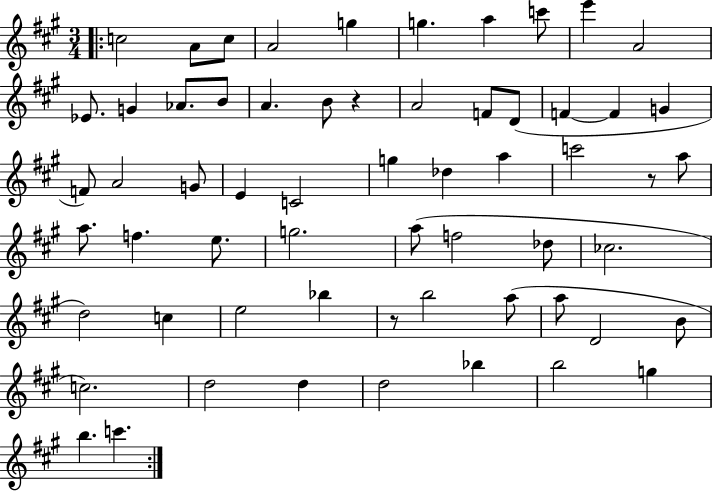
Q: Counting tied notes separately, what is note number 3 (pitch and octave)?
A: C5